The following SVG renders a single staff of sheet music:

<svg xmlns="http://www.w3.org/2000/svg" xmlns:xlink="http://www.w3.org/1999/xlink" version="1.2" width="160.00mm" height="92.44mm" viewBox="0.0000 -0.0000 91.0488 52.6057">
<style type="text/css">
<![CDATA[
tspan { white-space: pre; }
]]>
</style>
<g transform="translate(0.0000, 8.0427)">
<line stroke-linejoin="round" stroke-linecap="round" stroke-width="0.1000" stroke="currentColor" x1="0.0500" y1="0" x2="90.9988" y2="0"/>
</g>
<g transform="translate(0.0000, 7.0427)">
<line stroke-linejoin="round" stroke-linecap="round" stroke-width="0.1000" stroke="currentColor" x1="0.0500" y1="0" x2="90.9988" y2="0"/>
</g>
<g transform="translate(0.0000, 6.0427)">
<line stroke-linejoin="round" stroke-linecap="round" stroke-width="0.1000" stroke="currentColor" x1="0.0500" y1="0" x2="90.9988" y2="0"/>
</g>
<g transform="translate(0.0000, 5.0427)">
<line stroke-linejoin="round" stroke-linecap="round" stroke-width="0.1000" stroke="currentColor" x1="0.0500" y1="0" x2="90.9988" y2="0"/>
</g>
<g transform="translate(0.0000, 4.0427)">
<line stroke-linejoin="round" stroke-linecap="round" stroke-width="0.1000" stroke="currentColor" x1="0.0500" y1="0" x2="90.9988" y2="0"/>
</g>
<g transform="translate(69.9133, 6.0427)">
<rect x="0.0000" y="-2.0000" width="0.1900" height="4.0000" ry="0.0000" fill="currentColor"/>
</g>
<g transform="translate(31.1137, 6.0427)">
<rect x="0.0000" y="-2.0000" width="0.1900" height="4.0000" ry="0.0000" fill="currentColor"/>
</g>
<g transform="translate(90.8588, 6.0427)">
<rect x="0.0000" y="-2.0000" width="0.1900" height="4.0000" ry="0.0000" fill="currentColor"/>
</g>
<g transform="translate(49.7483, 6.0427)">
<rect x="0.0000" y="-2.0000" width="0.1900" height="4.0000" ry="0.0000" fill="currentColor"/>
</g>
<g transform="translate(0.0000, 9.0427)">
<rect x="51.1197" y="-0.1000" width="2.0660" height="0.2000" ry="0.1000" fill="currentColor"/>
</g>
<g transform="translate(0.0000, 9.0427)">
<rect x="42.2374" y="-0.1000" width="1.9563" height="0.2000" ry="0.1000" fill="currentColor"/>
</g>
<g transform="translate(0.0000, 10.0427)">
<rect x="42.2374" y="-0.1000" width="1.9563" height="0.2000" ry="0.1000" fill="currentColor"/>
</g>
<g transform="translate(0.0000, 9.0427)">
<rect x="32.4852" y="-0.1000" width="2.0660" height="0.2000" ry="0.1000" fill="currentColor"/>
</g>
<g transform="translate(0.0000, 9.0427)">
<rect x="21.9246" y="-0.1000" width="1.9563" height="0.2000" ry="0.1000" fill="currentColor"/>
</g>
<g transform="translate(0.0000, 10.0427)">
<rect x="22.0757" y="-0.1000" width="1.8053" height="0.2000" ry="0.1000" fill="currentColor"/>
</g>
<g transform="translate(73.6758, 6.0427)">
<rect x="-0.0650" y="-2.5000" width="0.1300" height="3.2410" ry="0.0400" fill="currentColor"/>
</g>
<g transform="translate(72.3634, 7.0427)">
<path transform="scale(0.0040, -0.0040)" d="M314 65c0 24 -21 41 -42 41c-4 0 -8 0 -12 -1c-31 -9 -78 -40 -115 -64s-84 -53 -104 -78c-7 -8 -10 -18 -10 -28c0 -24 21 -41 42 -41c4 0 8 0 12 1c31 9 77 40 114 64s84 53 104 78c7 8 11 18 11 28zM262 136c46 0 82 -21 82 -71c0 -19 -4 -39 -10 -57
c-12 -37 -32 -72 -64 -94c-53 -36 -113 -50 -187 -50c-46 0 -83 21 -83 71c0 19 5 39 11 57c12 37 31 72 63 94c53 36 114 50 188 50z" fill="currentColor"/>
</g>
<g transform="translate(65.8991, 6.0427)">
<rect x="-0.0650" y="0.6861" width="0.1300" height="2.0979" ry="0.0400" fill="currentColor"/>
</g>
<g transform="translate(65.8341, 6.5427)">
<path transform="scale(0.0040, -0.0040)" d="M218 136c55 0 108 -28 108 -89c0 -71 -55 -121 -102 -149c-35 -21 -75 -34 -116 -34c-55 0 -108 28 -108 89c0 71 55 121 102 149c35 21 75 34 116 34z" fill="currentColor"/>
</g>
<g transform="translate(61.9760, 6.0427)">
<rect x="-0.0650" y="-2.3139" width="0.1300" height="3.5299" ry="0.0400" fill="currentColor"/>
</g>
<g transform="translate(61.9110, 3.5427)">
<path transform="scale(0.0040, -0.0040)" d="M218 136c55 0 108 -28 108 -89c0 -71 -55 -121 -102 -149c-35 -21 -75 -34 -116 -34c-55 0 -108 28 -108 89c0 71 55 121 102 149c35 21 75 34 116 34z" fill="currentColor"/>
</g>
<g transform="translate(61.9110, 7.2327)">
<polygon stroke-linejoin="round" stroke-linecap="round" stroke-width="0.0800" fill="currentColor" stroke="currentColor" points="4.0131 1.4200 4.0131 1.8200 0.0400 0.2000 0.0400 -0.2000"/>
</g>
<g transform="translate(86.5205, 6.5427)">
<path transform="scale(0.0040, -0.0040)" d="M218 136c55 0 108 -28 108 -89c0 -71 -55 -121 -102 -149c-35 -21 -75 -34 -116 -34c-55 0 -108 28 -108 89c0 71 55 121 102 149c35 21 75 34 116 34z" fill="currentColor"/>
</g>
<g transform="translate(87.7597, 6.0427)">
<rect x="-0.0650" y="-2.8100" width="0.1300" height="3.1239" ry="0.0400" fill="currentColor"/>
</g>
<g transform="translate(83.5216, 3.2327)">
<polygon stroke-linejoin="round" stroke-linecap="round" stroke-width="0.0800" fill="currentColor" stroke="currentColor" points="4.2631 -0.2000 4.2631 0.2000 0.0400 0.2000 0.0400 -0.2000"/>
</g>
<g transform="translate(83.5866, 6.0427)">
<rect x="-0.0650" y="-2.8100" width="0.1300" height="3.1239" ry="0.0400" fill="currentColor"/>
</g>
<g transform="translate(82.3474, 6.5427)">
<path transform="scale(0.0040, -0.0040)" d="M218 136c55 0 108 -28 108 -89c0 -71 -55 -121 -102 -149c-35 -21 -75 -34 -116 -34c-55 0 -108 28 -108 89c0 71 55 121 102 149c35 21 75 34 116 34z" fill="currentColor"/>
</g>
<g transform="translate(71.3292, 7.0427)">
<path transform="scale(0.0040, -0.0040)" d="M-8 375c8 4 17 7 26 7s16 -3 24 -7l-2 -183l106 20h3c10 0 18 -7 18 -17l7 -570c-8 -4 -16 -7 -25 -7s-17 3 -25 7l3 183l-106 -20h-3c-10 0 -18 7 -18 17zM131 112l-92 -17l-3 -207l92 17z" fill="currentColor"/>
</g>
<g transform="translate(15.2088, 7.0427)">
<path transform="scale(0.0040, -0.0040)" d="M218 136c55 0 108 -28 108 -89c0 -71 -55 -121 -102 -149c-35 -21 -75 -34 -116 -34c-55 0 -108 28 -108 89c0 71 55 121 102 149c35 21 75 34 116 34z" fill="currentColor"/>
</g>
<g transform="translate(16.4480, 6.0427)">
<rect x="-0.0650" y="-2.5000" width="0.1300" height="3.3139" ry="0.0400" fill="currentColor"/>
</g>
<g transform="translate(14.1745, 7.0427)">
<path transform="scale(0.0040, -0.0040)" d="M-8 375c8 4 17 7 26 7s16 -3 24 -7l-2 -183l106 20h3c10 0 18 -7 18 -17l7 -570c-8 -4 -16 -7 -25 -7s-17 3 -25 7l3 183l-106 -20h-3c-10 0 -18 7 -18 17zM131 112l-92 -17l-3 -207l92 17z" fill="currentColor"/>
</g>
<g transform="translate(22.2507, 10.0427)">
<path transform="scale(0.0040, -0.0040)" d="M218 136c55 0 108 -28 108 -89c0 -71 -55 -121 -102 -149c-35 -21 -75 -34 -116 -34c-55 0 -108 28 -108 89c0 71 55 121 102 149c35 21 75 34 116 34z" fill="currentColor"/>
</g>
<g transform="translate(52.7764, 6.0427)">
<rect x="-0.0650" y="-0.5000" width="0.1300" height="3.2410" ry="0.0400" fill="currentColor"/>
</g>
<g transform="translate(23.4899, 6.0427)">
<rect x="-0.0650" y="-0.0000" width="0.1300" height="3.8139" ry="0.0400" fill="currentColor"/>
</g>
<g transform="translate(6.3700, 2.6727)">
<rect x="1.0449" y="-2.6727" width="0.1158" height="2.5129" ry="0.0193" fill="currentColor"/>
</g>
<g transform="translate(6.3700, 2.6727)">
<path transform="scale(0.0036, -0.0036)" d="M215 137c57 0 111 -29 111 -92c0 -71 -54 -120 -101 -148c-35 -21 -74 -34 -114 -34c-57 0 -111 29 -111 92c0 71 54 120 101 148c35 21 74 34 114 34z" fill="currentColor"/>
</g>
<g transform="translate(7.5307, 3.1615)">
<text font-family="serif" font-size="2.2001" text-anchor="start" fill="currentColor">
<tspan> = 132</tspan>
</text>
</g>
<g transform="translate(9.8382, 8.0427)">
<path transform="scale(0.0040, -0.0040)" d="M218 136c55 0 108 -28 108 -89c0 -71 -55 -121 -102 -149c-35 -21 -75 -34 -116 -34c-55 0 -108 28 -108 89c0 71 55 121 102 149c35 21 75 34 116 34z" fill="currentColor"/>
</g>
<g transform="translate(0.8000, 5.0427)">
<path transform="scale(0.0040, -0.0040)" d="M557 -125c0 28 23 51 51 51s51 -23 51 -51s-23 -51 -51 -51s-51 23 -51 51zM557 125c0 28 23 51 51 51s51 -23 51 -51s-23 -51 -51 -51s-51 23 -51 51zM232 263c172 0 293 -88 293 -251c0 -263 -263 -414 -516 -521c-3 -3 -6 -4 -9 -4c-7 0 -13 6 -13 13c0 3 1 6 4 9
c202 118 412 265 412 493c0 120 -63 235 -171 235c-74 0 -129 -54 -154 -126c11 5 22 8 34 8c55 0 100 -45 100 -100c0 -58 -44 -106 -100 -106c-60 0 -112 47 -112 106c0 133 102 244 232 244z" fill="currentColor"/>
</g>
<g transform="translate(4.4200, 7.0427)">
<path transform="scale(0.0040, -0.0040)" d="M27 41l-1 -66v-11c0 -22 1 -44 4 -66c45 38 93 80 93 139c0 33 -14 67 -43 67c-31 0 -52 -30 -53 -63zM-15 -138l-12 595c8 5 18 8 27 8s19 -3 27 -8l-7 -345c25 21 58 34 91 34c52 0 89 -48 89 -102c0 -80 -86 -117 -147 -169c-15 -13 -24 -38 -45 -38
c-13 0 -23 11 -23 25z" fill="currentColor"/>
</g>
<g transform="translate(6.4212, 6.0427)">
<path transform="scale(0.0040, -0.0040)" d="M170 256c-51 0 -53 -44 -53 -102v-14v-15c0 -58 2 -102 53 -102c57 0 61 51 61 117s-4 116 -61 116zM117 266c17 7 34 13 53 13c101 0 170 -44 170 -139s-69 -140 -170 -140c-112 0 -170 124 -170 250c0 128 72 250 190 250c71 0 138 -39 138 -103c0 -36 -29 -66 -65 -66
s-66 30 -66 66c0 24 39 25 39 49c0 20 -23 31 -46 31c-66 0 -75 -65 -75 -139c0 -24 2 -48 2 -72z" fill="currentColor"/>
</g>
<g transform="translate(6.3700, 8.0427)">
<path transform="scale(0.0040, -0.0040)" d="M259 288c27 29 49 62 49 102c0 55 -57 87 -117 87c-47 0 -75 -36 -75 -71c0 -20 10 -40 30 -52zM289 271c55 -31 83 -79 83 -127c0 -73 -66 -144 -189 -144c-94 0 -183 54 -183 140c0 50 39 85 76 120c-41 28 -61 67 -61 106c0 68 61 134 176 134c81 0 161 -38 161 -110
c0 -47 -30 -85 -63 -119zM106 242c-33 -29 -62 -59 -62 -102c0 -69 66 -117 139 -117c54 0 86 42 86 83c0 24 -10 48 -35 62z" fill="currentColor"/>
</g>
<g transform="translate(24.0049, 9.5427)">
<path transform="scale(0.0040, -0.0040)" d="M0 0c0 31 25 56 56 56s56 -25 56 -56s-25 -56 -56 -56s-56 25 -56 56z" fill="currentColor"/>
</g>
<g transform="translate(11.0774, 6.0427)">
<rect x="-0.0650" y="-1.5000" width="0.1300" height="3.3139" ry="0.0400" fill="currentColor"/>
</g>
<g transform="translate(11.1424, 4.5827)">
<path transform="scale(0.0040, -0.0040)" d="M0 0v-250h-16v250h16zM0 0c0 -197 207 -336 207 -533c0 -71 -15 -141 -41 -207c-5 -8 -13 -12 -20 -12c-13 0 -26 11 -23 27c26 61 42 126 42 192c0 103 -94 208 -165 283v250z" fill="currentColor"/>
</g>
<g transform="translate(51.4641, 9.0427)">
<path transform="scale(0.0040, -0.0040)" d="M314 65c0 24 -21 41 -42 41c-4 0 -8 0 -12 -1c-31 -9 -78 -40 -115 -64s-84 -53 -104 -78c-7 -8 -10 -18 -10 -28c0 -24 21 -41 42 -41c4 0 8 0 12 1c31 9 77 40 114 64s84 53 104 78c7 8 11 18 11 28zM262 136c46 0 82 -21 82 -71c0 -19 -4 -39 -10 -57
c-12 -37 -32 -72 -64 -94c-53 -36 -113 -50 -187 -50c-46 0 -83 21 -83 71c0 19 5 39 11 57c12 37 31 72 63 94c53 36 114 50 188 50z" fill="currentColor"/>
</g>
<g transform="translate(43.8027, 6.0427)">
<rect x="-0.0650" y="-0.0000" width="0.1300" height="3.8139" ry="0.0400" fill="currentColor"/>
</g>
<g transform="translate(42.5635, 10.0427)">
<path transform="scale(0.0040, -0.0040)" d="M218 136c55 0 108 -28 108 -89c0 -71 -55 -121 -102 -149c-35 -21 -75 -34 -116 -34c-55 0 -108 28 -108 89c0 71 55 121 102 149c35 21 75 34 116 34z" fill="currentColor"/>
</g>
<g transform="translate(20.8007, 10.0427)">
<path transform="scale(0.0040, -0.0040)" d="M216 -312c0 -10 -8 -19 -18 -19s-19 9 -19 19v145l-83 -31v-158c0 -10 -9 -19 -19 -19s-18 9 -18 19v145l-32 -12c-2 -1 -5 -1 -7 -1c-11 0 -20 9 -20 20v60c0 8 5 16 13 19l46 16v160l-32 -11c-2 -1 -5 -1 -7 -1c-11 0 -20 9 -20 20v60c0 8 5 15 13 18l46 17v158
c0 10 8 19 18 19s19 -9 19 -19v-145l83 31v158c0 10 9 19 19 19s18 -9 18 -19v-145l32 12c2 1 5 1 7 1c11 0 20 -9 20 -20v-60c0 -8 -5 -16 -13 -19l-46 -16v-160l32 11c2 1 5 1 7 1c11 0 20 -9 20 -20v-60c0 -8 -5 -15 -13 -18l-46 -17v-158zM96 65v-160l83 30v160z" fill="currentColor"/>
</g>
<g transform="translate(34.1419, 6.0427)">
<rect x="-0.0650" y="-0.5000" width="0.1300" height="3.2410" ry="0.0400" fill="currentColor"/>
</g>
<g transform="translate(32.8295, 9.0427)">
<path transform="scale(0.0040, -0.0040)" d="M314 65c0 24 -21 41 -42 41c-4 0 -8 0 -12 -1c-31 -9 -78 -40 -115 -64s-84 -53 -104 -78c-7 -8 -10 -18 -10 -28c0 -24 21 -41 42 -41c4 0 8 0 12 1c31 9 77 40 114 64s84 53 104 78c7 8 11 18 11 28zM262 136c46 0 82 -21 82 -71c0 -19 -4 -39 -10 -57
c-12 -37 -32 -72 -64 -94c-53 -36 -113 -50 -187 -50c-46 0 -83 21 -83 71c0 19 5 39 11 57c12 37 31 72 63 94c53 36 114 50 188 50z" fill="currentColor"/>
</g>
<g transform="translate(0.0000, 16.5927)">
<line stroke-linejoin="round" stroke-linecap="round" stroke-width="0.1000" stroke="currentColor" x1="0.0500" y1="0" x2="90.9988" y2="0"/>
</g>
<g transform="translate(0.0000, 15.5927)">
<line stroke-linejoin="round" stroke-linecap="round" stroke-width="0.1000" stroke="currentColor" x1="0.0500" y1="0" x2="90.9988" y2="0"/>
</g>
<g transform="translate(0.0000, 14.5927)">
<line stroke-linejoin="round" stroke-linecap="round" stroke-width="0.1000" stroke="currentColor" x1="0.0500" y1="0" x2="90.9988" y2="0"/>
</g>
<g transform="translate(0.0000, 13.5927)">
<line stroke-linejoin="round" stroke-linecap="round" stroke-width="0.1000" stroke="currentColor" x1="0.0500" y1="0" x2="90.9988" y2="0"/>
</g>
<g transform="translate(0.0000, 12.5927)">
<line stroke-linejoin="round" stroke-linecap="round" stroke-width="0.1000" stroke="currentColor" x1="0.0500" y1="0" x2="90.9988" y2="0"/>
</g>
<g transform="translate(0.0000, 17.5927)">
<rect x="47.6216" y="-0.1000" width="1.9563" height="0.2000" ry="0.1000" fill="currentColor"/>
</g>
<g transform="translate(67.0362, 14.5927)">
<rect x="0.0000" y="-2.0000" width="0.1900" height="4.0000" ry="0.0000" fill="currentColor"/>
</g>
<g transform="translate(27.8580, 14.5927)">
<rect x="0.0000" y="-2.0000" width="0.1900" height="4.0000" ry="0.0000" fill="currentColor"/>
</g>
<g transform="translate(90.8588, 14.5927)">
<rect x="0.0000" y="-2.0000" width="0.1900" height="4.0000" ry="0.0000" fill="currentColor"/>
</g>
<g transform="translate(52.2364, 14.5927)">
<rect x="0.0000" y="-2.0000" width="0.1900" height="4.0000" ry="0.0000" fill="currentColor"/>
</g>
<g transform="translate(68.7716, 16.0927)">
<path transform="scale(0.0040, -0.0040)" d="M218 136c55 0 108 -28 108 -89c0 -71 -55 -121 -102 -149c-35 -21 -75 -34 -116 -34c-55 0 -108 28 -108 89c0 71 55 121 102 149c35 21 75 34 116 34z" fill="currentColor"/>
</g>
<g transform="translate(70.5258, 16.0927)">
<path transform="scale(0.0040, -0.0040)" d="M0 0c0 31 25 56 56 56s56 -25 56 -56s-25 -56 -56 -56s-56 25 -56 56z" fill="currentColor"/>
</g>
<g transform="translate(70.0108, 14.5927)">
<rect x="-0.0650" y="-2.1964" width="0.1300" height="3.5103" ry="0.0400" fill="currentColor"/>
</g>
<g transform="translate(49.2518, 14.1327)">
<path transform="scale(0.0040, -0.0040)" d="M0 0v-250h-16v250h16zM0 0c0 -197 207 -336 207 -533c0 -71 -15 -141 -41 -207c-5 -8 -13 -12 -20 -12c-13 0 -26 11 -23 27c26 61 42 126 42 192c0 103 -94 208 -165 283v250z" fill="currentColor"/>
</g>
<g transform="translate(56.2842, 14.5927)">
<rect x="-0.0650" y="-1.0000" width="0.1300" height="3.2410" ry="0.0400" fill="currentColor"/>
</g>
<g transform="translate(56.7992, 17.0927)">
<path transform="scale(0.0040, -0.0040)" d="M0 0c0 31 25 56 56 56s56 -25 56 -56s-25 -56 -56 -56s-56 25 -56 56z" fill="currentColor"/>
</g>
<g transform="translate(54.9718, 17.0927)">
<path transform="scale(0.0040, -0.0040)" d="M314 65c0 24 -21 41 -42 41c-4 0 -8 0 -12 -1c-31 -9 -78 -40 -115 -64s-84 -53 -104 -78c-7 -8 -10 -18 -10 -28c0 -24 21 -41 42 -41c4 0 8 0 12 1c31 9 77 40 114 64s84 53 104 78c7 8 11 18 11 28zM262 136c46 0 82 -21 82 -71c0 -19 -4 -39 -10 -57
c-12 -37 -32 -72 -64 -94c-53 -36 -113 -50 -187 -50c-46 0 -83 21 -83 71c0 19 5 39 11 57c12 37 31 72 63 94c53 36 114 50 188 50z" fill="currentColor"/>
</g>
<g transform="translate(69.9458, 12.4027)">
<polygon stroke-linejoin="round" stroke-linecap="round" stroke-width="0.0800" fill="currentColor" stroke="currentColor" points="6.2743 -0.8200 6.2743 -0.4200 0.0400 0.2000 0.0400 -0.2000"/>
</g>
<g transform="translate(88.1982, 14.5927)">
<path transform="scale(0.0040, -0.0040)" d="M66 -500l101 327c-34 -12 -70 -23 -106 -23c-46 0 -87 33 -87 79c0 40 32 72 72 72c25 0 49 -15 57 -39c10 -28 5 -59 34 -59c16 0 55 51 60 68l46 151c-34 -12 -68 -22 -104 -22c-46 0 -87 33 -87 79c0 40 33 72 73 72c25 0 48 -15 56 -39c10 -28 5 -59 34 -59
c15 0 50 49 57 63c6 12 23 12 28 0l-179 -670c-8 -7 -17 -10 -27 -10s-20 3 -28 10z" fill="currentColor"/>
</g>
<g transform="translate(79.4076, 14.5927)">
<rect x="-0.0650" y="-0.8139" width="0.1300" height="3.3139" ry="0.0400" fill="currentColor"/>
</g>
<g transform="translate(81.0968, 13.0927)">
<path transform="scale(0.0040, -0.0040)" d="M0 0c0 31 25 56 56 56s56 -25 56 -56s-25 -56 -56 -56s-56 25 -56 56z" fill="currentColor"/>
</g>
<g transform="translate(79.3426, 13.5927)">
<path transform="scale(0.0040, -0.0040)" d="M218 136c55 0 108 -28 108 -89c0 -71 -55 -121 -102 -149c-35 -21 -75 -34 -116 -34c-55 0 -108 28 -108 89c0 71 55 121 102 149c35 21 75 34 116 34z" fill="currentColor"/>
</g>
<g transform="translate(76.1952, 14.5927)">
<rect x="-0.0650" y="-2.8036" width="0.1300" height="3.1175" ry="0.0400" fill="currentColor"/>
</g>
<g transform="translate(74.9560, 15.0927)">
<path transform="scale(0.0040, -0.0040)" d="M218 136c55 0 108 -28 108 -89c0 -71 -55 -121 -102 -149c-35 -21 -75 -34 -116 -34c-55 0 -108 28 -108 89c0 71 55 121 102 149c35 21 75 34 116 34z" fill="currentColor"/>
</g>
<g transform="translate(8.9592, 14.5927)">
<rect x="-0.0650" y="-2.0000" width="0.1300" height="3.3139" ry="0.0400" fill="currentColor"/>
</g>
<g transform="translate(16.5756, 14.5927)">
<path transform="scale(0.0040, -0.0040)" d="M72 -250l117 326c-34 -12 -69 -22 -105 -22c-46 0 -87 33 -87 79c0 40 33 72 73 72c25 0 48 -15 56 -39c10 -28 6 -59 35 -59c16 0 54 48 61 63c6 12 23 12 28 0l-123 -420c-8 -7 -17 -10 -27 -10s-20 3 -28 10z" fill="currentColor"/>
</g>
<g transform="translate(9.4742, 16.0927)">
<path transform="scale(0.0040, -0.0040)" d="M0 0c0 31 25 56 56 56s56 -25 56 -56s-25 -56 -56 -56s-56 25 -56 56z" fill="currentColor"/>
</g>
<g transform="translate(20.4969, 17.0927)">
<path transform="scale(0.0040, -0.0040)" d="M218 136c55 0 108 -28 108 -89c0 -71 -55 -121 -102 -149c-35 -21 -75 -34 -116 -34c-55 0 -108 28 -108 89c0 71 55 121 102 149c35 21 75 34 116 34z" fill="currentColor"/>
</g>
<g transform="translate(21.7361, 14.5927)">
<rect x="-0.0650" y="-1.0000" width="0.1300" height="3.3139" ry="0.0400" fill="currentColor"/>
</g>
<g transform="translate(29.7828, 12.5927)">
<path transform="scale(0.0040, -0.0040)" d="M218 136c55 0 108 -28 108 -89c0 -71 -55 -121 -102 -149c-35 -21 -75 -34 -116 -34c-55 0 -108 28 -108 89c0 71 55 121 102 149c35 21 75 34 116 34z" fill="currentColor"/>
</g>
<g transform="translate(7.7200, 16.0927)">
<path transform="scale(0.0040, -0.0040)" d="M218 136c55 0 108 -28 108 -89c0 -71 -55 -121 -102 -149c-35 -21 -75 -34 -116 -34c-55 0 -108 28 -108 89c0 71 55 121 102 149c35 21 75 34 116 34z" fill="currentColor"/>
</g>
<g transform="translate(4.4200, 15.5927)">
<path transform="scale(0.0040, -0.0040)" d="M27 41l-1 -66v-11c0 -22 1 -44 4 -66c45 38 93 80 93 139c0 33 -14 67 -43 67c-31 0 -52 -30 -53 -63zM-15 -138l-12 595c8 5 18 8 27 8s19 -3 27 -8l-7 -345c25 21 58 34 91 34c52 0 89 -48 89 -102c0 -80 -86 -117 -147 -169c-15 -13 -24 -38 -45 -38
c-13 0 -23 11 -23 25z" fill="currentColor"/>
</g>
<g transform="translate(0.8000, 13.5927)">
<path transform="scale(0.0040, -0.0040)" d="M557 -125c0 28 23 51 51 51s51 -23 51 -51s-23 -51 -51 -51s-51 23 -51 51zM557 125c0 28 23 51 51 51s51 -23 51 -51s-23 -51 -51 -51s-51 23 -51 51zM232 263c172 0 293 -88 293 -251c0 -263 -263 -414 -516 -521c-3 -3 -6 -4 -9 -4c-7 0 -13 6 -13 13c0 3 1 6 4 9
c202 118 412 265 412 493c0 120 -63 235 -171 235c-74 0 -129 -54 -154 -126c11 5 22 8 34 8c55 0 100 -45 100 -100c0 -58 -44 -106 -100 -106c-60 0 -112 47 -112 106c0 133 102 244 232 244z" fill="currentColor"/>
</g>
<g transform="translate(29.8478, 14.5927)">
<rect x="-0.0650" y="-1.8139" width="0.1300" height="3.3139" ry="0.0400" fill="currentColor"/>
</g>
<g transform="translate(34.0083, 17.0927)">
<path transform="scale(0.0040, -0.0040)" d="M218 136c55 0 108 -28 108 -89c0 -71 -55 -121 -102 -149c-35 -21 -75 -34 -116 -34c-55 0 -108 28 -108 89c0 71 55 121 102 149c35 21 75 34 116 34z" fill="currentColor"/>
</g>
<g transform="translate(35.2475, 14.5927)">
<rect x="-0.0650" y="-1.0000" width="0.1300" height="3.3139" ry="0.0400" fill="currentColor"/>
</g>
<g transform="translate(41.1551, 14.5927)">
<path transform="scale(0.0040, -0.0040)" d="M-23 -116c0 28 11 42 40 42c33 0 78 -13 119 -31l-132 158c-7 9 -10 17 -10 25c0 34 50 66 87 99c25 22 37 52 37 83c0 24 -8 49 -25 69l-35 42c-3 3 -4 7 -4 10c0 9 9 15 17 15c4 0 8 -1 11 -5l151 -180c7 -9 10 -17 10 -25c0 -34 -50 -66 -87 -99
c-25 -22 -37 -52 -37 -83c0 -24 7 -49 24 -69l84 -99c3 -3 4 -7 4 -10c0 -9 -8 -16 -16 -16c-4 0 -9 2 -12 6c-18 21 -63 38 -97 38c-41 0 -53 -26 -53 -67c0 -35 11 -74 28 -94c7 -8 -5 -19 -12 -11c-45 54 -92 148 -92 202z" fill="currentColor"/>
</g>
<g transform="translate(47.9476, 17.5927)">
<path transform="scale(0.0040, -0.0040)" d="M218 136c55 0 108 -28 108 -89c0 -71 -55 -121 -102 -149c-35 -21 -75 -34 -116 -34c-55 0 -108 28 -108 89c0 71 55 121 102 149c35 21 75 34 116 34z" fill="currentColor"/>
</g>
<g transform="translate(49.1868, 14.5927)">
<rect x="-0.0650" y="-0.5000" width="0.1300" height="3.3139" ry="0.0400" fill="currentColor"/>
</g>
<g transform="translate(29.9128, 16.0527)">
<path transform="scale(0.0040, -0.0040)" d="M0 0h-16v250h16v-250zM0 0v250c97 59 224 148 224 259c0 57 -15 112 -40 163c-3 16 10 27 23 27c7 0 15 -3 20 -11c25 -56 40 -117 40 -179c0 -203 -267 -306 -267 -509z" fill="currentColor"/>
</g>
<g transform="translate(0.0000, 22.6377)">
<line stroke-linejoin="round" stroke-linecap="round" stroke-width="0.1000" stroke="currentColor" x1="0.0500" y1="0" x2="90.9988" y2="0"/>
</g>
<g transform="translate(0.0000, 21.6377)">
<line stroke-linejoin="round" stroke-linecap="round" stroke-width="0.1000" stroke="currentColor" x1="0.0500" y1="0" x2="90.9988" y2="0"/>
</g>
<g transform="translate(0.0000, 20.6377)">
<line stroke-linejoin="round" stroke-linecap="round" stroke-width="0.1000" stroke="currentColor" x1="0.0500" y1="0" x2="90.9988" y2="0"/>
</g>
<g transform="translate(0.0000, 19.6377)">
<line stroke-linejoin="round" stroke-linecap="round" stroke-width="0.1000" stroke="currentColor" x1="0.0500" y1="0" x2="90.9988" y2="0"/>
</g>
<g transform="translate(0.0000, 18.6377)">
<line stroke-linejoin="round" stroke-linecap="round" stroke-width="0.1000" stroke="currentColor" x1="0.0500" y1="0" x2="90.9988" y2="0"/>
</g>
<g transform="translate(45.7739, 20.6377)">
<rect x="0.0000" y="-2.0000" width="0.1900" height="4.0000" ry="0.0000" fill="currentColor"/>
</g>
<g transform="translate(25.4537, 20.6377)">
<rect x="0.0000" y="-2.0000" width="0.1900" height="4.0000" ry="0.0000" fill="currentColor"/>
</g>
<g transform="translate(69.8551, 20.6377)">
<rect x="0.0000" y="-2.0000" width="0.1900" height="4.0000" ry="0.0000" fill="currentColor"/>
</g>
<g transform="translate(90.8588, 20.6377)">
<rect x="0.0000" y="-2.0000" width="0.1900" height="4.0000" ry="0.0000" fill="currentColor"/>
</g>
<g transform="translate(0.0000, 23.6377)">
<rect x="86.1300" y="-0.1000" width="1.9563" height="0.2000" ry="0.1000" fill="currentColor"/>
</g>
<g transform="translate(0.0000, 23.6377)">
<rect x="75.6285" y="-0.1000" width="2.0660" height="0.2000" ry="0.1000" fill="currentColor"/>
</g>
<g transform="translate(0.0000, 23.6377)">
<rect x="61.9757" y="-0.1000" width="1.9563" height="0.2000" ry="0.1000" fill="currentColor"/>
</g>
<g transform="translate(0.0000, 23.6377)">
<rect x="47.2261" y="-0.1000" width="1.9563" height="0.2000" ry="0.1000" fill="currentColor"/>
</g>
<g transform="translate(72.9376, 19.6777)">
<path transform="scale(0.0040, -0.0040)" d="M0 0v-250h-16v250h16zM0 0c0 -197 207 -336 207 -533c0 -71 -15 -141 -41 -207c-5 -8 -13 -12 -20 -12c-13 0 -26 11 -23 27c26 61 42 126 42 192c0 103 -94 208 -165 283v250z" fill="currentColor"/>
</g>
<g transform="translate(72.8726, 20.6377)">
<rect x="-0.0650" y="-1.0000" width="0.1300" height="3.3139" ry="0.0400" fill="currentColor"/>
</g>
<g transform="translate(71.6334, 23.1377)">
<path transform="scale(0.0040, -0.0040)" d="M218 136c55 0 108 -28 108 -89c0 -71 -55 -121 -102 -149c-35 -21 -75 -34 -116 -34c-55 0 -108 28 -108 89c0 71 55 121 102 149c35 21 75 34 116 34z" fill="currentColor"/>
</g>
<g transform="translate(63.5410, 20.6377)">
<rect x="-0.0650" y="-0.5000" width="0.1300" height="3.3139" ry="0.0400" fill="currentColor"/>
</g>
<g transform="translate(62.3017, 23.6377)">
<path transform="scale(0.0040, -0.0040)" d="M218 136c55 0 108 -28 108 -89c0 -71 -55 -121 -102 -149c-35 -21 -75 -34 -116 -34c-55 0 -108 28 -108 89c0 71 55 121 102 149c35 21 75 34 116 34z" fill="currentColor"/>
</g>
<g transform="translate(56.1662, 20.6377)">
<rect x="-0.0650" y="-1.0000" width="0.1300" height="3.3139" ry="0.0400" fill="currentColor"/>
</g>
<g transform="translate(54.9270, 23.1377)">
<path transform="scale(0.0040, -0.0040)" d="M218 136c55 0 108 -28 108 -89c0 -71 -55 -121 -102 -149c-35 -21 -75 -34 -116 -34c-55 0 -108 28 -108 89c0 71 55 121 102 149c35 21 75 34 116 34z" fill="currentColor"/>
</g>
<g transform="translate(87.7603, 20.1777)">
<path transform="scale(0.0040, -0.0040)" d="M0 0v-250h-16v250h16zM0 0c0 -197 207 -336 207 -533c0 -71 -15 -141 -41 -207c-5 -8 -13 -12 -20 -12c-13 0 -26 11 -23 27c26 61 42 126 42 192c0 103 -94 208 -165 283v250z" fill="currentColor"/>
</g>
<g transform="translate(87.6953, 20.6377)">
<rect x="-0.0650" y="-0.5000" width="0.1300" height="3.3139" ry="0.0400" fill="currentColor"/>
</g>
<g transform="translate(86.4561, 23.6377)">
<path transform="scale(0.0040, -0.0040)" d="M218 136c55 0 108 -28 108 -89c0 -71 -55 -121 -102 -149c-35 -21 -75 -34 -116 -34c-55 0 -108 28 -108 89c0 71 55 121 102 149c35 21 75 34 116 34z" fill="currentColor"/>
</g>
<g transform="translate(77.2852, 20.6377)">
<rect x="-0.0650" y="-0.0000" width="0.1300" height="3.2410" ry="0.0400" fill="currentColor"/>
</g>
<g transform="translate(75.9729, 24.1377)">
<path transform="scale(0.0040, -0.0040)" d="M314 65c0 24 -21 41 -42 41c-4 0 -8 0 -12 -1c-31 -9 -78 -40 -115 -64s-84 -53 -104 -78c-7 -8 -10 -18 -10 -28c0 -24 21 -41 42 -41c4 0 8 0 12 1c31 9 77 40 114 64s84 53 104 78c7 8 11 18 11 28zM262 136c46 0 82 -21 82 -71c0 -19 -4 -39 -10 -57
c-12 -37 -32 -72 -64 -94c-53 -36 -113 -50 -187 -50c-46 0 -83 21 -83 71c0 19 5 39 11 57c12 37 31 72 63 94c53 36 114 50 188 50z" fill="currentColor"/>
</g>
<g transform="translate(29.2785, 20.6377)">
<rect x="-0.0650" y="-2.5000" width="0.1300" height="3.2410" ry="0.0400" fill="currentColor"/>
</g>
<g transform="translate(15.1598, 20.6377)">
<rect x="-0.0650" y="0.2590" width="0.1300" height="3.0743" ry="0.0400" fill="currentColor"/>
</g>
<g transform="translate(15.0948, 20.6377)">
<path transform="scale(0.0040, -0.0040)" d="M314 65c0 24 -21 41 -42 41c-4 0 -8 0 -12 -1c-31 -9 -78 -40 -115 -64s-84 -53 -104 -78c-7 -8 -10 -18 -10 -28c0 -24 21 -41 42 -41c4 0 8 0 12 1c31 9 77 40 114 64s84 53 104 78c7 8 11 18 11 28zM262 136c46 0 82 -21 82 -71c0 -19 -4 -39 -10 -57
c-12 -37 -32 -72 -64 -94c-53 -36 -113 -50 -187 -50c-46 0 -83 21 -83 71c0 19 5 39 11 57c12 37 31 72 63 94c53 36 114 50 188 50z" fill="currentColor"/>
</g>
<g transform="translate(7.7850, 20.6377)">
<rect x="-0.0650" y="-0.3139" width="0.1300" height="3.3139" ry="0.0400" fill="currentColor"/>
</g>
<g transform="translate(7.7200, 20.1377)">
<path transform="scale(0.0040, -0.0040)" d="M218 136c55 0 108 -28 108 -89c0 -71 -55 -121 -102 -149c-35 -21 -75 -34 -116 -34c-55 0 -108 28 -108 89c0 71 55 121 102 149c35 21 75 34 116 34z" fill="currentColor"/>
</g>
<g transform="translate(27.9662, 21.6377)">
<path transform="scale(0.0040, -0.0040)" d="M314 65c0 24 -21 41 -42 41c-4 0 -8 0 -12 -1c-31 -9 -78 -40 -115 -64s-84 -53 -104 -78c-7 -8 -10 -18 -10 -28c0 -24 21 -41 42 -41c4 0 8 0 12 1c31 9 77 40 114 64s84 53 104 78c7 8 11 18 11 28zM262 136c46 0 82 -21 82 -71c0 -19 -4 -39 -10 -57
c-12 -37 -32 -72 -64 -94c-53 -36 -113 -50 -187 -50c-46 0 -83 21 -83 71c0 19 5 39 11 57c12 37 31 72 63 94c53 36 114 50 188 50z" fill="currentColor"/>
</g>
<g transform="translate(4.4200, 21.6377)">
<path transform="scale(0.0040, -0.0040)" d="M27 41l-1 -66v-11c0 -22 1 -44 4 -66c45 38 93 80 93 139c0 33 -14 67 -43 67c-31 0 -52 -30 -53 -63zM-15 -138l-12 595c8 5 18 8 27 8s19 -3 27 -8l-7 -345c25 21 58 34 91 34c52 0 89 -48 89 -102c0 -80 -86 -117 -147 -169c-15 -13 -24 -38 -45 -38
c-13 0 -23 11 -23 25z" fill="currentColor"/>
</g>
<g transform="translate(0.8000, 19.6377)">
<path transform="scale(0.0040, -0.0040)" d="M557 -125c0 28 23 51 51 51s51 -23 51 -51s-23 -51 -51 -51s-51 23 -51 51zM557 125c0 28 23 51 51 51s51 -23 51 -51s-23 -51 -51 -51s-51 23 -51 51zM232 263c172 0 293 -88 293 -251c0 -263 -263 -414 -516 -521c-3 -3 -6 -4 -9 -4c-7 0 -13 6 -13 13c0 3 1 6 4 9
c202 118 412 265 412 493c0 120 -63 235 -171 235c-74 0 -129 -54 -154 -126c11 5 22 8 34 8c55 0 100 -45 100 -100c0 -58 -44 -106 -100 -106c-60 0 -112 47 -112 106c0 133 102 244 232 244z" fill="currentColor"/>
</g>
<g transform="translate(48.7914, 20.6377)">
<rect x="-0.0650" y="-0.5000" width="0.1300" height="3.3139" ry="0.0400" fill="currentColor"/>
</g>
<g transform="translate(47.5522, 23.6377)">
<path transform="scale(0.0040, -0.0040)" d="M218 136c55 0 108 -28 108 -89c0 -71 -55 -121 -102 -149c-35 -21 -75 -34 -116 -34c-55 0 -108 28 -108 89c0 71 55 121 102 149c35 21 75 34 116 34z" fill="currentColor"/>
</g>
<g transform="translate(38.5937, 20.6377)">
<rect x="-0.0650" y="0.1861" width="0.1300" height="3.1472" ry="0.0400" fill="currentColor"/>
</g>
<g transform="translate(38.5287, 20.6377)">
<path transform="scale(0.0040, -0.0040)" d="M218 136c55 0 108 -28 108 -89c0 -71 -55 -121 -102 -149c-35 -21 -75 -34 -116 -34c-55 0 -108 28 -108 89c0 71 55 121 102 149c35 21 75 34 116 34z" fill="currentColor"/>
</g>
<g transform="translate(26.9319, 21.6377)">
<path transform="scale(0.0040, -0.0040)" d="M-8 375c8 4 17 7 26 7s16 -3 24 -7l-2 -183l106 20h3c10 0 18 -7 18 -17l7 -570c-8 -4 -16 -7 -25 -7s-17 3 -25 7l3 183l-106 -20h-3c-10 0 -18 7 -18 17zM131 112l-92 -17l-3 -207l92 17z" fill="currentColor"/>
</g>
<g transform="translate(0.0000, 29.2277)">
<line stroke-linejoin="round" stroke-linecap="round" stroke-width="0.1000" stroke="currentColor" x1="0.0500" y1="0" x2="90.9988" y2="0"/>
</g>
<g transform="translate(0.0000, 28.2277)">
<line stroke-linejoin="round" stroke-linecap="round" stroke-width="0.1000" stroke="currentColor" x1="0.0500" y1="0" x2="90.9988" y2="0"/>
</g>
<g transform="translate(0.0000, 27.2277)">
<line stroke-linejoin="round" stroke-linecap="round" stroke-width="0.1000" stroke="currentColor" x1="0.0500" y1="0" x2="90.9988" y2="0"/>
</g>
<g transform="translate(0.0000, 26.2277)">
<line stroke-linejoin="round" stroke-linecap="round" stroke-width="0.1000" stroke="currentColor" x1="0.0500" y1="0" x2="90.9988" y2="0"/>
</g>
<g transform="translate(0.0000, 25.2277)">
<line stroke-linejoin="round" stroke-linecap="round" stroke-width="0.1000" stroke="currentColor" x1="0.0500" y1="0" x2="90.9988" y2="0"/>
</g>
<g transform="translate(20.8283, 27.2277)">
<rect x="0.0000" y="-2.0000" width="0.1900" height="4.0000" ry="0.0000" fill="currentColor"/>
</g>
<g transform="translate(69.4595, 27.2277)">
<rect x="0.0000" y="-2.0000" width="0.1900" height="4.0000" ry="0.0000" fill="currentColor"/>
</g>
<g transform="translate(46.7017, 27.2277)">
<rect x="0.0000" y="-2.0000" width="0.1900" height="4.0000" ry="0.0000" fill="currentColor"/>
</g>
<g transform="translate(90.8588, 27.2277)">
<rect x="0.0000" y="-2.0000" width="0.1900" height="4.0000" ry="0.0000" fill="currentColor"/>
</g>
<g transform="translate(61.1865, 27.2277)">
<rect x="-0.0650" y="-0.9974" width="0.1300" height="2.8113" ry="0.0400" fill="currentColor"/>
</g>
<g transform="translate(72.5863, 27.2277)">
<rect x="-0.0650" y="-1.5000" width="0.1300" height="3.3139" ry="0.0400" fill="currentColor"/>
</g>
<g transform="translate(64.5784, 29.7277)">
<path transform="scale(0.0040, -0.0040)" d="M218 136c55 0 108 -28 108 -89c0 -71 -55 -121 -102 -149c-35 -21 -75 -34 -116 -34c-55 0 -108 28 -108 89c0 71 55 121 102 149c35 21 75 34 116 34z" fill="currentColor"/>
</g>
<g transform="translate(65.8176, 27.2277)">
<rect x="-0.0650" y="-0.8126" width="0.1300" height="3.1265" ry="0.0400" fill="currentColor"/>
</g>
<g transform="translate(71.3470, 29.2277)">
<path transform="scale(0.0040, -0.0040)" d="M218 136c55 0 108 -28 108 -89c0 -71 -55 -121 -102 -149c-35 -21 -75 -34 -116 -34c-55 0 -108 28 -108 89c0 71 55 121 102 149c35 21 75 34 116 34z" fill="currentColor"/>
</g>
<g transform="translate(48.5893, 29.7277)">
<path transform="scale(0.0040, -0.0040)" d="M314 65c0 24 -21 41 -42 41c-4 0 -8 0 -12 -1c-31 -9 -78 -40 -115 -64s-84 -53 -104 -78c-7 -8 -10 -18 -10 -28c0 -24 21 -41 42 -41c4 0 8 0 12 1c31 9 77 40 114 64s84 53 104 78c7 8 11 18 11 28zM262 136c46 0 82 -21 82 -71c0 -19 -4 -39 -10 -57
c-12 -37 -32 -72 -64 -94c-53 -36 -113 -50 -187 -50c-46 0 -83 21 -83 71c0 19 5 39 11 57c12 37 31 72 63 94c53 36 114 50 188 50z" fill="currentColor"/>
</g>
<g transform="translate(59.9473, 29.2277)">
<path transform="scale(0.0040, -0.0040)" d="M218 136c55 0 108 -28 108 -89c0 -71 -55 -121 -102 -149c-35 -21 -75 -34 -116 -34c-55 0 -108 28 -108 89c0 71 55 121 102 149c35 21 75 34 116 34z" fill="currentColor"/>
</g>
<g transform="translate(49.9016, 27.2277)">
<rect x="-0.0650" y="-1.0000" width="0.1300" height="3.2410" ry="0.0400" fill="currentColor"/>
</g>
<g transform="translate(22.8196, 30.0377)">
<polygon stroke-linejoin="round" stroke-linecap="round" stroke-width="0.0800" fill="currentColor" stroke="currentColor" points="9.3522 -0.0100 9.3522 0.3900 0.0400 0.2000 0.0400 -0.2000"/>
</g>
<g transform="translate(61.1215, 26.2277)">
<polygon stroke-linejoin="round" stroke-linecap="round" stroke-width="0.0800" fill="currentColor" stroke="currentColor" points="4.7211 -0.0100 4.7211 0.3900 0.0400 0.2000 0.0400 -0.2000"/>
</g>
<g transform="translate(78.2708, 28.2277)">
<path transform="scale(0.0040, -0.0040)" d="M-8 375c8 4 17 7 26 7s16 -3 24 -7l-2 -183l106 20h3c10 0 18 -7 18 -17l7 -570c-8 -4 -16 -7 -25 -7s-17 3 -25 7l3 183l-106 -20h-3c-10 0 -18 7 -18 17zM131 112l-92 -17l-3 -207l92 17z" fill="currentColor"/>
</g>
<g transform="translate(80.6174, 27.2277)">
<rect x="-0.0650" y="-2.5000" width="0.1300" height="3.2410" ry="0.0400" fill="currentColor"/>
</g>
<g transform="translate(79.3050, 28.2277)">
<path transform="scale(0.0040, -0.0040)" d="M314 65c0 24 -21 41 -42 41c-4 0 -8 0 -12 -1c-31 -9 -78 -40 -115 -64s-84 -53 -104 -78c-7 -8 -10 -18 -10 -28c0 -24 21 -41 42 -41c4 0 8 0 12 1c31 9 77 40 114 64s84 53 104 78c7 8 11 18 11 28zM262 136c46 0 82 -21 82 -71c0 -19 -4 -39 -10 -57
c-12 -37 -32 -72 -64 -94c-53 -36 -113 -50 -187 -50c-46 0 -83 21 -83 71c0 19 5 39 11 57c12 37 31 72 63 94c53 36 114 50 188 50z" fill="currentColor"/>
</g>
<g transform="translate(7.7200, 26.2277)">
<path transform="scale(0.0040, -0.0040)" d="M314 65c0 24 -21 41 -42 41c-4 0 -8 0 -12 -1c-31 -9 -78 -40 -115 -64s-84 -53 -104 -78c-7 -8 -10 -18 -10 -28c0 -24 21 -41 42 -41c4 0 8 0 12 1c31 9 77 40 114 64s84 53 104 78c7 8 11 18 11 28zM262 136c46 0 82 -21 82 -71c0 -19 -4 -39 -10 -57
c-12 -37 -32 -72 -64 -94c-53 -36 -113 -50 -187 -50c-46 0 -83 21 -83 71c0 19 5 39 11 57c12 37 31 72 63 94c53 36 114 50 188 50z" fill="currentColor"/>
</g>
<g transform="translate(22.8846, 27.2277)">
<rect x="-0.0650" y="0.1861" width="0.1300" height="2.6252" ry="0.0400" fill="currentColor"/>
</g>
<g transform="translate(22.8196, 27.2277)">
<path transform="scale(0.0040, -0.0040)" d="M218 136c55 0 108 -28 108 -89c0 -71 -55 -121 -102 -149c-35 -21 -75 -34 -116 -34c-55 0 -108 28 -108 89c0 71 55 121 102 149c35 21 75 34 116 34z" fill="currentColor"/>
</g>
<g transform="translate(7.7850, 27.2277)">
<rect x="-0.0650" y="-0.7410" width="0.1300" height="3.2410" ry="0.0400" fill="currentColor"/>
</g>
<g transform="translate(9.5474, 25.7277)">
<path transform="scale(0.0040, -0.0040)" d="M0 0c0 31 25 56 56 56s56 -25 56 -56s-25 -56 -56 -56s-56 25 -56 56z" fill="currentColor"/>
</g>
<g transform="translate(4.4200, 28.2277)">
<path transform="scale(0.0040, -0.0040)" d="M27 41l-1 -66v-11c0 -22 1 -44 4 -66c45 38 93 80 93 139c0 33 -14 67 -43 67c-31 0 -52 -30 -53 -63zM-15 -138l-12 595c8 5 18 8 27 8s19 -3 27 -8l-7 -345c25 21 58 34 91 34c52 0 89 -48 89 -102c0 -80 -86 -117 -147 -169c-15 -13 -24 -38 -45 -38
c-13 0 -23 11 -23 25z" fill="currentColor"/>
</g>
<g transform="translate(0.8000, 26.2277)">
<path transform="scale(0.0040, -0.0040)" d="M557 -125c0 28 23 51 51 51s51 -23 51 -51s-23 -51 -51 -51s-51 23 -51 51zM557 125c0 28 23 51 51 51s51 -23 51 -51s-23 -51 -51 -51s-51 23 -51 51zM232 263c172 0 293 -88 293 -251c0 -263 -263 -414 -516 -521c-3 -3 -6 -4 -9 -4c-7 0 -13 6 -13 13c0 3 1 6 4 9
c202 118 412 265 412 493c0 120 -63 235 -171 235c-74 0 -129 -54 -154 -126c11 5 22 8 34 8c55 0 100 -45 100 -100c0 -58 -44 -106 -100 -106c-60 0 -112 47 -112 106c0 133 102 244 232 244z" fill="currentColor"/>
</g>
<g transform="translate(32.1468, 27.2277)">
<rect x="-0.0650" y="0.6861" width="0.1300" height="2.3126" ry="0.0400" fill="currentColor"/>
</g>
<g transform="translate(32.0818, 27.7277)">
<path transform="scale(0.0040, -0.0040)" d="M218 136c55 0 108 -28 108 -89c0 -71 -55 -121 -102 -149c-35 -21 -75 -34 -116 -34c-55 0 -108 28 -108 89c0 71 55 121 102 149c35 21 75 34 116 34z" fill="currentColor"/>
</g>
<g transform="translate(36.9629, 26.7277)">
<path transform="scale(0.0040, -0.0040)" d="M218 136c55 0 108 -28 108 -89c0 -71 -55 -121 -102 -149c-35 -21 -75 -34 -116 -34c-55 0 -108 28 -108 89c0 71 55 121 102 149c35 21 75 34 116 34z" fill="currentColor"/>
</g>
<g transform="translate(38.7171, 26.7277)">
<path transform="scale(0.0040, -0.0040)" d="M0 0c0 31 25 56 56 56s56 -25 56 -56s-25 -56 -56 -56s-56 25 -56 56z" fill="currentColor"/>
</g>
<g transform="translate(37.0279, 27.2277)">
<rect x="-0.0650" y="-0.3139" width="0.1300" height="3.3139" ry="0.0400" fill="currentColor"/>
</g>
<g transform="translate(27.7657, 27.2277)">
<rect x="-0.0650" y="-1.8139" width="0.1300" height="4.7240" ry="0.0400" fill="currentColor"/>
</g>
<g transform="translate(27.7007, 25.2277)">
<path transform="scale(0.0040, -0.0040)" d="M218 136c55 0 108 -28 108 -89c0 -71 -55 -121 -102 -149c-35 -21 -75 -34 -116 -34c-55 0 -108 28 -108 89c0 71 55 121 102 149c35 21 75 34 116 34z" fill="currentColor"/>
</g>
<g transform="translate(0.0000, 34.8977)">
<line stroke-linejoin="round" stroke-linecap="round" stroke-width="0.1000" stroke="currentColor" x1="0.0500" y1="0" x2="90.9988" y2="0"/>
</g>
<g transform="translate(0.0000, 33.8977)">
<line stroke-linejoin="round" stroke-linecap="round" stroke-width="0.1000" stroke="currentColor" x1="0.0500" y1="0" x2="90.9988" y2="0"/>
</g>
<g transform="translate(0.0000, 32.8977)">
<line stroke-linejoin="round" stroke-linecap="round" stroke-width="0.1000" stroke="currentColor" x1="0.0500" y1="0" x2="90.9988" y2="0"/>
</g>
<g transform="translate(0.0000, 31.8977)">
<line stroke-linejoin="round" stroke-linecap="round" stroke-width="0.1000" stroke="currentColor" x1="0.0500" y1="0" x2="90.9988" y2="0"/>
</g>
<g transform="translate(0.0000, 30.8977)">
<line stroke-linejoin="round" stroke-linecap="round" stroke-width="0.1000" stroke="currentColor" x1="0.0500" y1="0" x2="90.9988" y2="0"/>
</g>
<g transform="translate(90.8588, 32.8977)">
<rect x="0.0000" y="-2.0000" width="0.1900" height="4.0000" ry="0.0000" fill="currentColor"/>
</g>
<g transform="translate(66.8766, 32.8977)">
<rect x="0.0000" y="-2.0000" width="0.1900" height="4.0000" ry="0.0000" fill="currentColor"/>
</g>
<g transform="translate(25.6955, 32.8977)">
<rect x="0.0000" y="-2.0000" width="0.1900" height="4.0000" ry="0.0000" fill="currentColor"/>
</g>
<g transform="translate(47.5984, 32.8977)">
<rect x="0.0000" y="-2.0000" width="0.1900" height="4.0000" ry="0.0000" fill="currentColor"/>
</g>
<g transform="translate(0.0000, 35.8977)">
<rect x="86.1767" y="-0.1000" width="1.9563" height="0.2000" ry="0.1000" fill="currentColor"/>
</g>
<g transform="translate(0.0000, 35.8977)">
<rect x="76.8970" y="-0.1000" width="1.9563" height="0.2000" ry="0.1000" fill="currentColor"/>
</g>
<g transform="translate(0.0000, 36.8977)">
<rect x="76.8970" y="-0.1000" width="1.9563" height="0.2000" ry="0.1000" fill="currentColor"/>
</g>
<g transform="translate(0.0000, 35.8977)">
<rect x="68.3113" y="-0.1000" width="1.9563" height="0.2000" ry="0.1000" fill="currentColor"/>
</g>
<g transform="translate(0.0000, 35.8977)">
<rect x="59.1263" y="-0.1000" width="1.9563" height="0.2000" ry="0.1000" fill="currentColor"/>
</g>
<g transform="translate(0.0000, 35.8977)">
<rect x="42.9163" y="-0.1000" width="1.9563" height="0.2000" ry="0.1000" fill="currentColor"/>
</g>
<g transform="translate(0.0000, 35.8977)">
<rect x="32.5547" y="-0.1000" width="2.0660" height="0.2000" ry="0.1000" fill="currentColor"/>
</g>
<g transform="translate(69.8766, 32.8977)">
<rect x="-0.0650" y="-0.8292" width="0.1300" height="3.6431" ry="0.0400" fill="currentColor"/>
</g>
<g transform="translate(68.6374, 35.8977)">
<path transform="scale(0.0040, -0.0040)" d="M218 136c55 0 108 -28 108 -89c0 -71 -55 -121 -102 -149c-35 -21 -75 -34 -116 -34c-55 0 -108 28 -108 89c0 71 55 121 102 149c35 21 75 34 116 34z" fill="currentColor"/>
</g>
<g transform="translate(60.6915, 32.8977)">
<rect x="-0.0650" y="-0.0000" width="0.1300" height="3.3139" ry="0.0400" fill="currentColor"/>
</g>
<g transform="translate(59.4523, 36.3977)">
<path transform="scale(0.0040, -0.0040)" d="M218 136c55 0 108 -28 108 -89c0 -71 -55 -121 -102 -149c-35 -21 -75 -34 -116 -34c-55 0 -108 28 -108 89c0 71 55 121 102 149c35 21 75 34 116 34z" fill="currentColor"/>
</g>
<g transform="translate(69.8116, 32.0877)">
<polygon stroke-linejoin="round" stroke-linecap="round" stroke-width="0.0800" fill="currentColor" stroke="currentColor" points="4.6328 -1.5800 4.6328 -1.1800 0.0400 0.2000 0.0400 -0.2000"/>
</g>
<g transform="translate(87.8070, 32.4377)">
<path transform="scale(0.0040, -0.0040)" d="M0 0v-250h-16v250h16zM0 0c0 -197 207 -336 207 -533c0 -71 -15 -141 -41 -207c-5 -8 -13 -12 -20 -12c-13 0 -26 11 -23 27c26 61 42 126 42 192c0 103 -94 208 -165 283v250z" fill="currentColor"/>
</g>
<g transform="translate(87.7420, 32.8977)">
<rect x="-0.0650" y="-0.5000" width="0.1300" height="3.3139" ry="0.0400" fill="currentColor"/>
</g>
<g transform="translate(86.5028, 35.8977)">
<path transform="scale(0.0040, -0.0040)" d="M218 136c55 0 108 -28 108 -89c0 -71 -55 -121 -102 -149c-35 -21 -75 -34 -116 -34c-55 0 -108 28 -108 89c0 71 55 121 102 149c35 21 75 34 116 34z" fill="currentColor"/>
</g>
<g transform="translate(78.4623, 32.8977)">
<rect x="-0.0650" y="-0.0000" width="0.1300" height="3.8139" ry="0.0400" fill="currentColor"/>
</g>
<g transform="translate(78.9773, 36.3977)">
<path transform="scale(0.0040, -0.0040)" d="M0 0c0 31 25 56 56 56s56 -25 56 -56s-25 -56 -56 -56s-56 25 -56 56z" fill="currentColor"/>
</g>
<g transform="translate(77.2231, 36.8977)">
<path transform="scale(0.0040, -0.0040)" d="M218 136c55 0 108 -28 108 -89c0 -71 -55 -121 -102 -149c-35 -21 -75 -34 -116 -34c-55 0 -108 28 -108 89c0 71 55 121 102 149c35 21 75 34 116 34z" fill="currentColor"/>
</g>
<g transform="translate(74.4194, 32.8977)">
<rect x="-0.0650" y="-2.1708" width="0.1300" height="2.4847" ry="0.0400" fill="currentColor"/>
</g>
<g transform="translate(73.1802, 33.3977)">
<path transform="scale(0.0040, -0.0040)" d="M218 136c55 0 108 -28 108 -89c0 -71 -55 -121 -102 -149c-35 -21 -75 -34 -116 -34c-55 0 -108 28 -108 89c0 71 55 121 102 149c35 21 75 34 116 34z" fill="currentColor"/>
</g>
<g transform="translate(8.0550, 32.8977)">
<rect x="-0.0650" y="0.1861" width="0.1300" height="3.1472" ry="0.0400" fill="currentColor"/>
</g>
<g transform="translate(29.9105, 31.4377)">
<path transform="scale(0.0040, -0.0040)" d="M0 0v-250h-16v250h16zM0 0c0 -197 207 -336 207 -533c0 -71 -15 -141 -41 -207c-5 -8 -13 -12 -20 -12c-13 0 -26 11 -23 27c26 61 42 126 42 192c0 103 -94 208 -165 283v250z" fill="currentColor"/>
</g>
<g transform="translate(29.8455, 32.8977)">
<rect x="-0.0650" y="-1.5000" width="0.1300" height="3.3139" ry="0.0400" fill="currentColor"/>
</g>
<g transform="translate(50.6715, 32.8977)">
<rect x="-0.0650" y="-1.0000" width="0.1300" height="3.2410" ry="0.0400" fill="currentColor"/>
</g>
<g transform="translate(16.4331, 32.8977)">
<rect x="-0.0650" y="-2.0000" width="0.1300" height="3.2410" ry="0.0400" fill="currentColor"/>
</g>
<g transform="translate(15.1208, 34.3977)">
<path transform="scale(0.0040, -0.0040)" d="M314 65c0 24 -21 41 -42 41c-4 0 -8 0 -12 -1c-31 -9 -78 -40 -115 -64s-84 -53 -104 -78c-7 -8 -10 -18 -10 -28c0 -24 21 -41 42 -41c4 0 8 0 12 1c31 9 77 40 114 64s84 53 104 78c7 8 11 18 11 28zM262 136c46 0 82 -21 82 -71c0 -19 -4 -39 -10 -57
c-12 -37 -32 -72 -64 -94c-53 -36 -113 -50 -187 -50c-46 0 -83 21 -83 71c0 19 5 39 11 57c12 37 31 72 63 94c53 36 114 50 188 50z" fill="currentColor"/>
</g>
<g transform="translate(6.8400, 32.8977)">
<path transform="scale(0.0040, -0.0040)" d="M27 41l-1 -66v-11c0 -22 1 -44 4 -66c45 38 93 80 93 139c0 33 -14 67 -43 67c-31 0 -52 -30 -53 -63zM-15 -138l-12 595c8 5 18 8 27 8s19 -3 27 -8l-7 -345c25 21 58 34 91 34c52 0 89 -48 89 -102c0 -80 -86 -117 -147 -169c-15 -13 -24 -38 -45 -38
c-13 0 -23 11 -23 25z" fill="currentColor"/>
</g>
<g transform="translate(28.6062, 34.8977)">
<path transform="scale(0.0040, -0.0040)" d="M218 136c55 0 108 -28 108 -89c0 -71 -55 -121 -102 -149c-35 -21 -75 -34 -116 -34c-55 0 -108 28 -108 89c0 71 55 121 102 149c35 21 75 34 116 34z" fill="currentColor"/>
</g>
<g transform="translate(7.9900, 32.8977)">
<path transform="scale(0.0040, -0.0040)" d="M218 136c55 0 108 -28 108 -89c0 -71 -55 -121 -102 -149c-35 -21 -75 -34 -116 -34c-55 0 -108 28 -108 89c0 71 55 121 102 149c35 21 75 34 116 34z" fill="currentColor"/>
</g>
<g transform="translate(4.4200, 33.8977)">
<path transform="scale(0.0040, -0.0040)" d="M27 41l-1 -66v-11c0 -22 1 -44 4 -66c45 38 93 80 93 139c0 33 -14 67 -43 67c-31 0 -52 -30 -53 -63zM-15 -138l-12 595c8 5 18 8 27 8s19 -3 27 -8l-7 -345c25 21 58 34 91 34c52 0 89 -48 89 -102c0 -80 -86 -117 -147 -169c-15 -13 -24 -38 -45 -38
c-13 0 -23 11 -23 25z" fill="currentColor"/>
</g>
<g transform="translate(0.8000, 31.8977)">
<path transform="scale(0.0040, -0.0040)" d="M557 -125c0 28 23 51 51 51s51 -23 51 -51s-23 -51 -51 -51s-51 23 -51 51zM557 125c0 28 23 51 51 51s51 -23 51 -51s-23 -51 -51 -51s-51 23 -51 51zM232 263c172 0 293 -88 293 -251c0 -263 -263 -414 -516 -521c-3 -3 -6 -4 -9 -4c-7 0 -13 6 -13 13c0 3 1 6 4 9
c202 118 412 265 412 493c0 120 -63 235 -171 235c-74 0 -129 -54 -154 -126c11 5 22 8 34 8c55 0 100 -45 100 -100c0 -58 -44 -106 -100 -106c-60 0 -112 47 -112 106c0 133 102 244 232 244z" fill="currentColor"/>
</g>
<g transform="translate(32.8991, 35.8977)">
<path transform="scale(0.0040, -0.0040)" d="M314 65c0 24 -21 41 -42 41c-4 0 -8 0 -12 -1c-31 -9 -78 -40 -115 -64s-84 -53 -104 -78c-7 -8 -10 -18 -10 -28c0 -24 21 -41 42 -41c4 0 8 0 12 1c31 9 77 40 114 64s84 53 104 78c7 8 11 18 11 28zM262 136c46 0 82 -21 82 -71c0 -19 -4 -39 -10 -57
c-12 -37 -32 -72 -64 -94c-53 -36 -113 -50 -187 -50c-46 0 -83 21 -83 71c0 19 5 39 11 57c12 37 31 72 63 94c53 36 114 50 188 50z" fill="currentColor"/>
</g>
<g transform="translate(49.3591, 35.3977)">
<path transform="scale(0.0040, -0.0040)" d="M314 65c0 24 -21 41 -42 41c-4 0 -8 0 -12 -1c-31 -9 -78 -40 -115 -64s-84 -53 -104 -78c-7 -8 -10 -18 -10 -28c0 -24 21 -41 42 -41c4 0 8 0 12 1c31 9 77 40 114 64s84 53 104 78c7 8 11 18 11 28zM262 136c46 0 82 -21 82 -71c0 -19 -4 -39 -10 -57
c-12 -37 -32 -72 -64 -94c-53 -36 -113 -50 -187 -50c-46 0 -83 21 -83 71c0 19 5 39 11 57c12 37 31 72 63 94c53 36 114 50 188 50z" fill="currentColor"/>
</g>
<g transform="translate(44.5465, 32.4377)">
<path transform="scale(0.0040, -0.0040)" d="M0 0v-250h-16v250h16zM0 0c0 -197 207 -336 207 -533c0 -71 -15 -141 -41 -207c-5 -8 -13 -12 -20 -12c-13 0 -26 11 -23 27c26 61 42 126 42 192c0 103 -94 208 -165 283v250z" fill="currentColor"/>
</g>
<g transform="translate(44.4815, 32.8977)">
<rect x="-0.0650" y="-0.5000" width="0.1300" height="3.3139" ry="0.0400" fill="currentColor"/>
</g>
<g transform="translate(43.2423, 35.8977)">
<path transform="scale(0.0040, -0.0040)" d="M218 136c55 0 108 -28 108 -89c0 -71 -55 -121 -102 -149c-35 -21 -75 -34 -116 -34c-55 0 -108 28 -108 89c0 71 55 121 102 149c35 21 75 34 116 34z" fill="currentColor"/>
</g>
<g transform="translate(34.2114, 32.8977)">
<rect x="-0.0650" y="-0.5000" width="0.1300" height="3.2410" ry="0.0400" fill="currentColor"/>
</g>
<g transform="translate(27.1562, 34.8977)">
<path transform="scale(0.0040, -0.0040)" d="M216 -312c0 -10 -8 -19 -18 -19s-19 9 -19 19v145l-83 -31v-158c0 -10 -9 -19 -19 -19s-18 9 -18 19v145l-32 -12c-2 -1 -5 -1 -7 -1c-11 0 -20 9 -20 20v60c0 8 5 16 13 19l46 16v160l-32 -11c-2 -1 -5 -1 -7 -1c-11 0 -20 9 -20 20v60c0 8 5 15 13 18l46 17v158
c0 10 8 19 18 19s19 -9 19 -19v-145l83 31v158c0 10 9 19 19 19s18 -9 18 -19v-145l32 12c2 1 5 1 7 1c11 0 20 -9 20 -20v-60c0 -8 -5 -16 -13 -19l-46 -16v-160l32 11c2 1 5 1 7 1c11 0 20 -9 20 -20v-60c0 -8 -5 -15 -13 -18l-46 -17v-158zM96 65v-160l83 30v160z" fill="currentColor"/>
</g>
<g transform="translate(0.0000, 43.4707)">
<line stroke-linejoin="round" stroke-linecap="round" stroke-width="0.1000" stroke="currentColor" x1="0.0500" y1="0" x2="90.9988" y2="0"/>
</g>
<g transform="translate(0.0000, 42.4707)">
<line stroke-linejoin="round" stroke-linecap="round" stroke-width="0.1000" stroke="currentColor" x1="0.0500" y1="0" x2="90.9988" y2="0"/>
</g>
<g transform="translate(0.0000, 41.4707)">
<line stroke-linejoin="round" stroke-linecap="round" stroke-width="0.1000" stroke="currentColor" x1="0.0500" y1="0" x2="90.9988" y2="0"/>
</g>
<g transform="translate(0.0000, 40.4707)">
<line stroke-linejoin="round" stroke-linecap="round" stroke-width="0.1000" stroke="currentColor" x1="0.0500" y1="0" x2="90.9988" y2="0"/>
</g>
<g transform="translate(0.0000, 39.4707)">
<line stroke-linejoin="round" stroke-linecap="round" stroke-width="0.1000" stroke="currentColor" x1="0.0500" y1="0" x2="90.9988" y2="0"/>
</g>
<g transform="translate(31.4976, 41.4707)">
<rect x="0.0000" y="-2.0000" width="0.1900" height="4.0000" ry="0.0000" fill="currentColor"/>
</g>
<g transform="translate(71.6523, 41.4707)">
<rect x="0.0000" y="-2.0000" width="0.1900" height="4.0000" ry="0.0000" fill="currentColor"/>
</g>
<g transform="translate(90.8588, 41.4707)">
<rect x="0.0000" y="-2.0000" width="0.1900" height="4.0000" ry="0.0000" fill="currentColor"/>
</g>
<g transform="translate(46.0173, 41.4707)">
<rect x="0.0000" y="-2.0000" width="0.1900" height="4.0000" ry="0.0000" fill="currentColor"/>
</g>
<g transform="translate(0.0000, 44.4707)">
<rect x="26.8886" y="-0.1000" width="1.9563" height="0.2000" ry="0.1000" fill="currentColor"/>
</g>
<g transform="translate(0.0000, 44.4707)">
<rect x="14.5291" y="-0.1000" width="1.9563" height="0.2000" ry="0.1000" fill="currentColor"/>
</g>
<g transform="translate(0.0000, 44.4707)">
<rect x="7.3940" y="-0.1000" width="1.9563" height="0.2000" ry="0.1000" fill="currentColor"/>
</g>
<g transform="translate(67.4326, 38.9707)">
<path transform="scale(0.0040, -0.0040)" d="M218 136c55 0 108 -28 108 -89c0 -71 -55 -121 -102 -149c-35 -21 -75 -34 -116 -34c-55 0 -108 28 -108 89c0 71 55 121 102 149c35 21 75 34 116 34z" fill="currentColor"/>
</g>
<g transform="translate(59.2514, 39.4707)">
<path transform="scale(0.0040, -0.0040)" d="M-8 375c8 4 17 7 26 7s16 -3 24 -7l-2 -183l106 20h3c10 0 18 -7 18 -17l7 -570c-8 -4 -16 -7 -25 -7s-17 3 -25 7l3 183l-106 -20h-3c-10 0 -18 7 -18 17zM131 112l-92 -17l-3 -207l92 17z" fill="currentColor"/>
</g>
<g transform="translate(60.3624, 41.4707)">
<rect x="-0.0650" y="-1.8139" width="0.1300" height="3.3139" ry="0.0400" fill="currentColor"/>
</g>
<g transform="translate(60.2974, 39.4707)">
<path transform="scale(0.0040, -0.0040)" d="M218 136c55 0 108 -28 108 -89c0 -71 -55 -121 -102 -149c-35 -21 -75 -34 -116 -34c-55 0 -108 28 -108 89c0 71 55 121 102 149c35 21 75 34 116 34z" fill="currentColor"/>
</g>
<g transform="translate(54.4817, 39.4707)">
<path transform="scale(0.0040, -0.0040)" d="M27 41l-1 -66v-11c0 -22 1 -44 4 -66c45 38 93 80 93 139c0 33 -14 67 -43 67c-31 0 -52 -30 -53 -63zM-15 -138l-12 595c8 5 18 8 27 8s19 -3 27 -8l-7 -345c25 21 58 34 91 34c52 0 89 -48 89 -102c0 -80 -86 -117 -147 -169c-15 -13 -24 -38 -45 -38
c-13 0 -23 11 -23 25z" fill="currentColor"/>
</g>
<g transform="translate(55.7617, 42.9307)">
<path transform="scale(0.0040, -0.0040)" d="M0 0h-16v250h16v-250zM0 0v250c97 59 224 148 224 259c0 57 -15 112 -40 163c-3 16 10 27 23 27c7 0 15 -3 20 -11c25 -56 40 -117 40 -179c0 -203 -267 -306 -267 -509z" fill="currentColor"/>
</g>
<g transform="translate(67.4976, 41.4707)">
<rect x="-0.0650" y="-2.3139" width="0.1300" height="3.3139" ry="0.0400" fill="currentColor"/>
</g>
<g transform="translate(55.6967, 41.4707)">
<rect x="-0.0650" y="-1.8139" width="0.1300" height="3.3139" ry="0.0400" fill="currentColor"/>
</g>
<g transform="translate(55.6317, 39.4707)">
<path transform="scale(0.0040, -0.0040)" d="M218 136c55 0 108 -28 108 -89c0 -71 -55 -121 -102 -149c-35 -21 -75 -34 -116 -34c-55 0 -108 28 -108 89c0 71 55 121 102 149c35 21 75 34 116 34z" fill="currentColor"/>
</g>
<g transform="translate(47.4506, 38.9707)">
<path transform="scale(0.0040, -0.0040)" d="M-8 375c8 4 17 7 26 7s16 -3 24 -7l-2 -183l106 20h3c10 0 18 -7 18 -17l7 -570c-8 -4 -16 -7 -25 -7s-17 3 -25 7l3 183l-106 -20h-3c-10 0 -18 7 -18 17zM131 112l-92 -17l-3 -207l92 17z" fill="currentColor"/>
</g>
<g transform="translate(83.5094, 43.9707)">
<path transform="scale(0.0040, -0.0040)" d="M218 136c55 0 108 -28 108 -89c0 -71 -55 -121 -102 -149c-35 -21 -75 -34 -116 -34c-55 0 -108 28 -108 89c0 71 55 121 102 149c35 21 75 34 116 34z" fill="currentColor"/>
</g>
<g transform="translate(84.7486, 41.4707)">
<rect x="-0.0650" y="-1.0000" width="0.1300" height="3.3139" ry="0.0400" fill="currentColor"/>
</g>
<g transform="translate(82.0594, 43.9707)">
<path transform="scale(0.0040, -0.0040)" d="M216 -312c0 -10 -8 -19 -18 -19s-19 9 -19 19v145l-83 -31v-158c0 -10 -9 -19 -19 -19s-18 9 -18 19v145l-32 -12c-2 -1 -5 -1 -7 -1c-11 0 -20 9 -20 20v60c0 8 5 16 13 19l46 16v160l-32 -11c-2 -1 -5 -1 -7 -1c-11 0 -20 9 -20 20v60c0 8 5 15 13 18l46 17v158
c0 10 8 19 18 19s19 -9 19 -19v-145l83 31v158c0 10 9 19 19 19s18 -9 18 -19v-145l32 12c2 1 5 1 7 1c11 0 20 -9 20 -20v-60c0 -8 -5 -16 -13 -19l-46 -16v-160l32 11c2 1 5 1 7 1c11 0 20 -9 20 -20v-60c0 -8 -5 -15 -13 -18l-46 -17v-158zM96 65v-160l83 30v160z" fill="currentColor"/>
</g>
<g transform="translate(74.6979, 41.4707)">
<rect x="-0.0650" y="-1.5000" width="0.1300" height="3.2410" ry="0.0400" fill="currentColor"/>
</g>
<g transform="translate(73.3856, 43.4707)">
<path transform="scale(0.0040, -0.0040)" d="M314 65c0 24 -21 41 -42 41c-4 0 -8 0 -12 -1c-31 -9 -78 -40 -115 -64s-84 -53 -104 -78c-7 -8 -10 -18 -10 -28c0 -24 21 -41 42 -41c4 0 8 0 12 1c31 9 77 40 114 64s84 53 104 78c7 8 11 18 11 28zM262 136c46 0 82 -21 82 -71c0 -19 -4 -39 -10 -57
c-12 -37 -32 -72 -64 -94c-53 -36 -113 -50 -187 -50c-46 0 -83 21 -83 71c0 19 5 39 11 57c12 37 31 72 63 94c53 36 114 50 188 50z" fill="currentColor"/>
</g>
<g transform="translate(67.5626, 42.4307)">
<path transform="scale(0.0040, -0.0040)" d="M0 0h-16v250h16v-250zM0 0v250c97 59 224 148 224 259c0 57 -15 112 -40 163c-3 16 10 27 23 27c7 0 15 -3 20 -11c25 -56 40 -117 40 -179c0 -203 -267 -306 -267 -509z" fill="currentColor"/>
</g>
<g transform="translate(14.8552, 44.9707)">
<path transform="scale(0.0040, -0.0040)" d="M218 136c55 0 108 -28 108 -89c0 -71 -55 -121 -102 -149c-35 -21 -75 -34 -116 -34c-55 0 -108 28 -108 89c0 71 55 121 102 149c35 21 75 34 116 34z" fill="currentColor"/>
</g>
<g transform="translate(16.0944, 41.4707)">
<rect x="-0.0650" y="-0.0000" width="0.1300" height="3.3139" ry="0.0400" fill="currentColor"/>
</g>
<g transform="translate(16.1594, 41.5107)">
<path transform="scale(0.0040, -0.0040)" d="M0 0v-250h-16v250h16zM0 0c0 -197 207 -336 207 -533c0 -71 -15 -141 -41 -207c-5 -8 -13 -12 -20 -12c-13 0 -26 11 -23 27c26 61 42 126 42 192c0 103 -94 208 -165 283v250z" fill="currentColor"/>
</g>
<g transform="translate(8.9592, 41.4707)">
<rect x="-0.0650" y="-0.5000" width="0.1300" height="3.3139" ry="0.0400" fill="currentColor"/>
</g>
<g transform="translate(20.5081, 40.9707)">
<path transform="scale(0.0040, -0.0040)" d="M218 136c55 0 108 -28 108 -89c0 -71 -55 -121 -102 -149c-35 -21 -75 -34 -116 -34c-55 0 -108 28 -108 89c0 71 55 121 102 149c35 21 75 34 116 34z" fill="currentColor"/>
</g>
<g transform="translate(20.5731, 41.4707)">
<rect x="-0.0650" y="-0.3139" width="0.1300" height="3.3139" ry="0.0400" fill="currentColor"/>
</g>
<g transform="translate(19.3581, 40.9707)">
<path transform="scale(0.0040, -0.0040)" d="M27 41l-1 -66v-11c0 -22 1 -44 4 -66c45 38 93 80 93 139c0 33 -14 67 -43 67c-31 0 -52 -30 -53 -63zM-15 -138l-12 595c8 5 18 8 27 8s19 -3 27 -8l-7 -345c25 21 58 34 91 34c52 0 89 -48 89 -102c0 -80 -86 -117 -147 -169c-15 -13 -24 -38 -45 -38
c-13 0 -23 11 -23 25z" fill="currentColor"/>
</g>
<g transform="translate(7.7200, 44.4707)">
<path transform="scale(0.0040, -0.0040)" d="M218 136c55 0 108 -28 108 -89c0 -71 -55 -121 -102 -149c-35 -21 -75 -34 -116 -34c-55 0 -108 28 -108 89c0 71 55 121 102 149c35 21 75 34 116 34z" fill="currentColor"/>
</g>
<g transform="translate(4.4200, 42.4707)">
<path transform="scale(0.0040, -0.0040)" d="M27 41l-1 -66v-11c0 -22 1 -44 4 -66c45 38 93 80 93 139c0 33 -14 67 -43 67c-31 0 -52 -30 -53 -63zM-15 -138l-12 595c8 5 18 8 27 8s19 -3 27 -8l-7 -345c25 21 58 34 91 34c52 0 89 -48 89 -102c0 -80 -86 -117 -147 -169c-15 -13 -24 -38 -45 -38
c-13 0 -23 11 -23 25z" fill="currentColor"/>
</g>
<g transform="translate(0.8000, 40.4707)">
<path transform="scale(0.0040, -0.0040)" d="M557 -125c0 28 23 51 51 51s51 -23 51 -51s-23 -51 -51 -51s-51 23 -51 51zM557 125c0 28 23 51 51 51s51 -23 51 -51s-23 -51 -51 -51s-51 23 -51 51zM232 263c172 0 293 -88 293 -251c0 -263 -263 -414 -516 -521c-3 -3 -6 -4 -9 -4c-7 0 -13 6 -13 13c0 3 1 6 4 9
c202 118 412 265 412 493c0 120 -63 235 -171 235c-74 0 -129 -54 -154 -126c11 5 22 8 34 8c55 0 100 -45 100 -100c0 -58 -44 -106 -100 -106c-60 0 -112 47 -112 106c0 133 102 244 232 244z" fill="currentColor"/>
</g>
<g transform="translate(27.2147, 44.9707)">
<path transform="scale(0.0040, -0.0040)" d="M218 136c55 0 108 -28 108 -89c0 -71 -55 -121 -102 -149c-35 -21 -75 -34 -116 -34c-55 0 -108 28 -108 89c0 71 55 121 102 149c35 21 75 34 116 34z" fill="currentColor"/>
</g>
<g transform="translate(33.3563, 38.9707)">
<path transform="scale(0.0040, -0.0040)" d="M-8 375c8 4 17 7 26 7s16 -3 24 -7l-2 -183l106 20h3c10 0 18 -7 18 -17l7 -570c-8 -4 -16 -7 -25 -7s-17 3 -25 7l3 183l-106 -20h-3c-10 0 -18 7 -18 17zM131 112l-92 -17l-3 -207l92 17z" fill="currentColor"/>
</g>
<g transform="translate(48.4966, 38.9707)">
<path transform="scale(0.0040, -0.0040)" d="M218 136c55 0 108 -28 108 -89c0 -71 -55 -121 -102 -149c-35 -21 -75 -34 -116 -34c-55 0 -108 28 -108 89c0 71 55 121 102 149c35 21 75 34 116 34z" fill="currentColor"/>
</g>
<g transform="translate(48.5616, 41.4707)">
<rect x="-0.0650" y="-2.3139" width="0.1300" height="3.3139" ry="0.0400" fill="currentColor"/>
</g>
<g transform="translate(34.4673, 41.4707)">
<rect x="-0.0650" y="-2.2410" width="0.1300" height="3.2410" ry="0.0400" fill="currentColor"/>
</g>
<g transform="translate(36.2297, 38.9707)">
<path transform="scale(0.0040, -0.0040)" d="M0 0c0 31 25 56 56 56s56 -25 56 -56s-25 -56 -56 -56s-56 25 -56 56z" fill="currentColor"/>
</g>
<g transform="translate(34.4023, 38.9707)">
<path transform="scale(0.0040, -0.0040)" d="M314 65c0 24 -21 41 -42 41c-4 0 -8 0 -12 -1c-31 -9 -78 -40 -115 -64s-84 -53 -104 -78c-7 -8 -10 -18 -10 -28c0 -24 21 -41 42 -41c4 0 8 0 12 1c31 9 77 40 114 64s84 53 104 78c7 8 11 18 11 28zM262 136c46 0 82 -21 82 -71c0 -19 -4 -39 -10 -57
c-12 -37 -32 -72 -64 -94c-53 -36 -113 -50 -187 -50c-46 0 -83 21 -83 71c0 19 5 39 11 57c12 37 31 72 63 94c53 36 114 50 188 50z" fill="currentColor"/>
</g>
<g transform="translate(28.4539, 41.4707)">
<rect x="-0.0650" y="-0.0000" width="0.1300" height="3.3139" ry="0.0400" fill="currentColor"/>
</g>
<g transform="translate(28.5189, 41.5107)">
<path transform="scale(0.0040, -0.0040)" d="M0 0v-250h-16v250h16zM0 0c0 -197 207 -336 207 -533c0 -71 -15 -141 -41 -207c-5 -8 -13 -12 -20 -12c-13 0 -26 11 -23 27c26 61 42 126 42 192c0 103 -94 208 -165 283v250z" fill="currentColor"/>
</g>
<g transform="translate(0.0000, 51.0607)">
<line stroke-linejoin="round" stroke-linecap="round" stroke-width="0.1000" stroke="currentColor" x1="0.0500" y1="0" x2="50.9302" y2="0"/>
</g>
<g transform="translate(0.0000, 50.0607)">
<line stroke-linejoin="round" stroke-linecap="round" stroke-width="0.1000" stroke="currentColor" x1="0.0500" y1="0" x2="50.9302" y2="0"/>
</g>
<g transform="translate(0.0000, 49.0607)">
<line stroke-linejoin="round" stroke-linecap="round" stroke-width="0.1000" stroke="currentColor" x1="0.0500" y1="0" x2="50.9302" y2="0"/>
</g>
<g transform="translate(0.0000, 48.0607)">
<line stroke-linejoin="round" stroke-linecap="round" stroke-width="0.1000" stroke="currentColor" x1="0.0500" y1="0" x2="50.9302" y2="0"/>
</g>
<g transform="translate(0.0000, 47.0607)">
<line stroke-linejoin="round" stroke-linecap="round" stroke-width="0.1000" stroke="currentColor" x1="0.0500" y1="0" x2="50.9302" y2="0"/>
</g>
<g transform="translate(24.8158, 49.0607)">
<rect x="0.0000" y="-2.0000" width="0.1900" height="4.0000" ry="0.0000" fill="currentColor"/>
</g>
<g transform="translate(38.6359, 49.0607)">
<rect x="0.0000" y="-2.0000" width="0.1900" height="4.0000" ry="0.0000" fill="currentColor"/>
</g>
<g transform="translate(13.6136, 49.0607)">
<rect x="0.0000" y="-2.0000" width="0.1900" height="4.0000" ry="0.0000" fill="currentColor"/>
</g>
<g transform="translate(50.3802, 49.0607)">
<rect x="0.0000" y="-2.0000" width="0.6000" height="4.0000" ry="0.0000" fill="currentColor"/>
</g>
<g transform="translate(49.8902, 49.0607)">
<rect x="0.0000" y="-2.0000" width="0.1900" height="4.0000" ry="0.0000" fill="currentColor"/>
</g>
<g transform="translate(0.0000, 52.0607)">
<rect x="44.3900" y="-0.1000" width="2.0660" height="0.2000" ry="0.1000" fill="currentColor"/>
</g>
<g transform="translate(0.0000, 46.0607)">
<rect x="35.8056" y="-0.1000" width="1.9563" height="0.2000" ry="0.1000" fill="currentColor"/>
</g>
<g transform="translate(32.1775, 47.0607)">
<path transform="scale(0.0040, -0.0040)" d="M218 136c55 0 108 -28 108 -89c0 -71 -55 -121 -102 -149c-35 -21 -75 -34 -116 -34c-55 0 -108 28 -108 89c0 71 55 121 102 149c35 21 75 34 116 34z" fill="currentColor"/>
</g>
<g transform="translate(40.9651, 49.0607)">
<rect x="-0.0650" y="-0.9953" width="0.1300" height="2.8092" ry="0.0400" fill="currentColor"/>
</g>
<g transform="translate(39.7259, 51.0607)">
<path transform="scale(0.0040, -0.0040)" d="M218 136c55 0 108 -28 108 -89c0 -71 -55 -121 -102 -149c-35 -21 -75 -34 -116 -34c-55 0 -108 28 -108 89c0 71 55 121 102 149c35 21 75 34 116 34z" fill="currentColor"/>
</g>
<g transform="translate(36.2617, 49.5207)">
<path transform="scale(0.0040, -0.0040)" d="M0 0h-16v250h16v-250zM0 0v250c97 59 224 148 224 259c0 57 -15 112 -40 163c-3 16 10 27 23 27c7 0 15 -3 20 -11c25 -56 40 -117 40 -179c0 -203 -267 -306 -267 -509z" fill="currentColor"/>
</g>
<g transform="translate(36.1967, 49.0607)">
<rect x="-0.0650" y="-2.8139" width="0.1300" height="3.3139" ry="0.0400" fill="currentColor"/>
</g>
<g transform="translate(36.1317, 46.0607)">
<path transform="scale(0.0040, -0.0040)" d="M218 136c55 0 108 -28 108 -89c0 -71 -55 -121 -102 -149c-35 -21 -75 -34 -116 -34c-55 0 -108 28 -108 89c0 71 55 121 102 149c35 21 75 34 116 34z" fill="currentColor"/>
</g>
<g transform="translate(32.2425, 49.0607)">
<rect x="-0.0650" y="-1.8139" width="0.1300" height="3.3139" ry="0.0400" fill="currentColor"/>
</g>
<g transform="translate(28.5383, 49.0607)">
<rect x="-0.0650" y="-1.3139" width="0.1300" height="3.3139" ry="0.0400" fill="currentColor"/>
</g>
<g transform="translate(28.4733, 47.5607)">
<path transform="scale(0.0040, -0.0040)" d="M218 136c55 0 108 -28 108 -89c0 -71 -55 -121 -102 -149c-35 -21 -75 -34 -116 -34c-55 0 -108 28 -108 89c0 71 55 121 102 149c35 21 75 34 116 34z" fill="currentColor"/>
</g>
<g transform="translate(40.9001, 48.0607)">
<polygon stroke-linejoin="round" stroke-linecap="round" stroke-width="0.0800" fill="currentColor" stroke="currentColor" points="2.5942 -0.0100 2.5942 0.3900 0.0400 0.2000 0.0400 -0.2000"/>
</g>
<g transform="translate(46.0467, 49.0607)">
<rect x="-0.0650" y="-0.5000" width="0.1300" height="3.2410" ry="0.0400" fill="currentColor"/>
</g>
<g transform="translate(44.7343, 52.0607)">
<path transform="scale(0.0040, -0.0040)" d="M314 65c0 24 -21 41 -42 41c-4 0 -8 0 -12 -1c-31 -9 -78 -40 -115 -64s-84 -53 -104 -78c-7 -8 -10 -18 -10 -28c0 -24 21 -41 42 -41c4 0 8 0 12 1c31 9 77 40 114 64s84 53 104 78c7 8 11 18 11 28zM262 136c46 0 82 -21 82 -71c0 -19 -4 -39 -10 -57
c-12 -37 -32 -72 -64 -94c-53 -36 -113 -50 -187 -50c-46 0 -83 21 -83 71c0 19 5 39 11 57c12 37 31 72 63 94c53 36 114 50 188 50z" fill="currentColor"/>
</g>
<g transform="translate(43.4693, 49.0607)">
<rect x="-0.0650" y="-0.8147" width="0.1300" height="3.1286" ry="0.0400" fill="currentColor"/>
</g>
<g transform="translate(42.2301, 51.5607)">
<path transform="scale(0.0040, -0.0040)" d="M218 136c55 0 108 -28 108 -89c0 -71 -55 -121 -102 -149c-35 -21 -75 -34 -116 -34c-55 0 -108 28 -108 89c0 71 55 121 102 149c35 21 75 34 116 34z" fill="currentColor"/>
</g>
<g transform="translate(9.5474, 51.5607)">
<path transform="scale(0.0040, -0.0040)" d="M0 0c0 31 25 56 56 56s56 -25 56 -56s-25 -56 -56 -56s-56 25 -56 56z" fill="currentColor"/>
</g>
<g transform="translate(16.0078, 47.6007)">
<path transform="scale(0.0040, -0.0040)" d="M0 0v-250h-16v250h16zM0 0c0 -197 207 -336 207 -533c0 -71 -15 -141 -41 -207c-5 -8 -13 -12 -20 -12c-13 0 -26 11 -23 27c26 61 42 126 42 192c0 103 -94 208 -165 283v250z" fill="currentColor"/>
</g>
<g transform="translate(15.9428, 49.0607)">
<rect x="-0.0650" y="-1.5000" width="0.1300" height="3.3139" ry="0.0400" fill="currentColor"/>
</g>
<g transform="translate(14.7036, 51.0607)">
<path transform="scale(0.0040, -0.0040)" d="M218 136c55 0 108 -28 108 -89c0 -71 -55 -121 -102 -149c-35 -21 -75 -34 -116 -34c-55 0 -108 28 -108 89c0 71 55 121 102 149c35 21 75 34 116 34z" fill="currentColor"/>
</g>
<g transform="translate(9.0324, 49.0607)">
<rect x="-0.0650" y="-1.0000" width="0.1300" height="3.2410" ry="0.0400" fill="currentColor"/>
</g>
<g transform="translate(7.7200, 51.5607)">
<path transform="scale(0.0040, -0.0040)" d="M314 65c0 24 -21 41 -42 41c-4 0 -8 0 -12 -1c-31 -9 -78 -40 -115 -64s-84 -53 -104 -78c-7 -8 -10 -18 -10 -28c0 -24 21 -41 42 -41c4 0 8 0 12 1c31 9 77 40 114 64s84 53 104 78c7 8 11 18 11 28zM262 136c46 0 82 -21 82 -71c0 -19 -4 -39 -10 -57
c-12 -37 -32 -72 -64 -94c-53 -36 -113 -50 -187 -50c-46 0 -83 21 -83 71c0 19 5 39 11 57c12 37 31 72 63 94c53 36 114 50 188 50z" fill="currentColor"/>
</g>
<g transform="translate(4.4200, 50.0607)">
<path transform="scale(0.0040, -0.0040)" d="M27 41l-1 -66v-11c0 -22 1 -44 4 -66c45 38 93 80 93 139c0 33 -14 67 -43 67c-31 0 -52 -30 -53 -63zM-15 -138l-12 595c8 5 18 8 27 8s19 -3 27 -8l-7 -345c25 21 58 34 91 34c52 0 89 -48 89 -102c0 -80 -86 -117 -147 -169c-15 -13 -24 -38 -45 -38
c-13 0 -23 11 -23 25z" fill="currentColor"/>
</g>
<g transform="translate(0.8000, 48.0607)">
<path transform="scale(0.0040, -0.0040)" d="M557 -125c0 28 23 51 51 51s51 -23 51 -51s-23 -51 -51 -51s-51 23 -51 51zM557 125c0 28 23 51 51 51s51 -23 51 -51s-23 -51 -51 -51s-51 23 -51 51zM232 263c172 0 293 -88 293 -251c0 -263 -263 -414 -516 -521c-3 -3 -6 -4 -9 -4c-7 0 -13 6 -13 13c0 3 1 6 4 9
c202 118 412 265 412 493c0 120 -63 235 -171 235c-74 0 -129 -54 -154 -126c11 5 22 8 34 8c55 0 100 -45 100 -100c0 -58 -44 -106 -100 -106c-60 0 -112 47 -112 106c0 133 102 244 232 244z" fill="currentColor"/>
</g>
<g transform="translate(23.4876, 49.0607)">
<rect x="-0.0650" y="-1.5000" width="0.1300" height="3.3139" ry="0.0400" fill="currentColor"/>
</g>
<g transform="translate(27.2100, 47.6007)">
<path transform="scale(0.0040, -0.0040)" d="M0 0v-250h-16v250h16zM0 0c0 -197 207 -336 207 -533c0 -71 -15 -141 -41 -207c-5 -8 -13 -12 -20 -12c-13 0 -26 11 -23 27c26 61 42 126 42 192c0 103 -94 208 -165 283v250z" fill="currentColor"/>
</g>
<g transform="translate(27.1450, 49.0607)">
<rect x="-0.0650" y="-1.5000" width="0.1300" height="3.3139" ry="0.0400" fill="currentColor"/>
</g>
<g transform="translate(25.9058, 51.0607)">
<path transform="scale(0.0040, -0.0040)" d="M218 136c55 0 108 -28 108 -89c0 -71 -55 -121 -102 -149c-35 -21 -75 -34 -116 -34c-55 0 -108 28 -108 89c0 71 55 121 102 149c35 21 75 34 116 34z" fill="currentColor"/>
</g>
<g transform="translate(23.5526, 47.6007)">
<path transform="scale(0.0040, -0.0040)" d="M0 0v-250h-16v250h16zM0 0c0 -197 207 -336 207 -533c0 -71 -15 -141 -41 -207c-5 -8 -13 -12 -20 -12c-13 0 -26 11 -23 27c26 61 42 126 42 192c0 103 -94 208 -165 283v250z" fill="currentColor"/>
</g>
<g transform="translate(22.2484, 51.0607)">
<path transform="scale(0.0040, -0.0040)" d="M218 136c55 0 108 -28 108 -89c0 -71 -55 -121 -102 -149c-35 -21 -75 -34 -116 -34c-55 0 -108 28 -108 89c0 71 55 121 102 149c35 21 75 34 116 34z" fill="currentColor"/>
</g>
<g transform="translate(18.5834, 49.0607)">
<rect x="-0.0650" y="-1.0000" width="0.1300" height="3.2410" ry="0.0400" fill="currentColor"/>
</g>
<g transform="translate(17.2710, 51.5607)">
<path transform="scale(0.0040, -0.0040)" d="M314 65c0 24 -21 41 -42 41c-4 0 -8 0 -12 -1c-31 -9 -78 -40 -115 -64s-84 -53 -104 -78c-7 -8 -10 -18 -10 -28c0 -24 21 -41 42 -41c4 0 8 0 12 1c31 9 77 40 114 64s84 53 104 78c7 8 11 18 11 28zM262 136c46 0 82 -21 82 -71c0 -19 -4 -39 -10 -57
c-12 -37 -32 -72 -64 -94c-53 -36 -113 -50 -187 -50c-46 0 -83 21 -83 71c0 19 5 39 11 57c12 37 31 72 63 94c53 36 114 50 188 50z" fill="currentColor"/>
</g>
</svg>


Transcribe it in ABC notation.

X:1
T:
M:6/8
L:1/8
Q:1/4=132
K:F clef=bass
G,, =B,,2 ^C,,3 | E,,4 C,,2 | E,,4 B, C, | =B,,4 C, C, |
A,,3 z F,,2 | A, F,,2 z2 E,, | F,,6 | A,,3/2 C, F,3 z/2 |
E,2 D,4 | =B,,4 D,2 | E,,2 F,,2 E,,2 | F,, D,,4 E,, |
F,6 | D, A, C, E,3 | F,,4 G,, F,, | G,,2 =B,,4 |
_D,2 A,,4 | ^G,, E,,4 E,, | F,,4 D,,2 | E,, C, C,,3 E,, |
E,,2 D,, _E,2 D,, | =B,6 | =B,2 _A, =A,2 =B, | G,,4 ^F,,2 |
F,,6 | G,, F,,4 G,, | G,, G,2 A,2 C | G,, F,, E,,4 |]